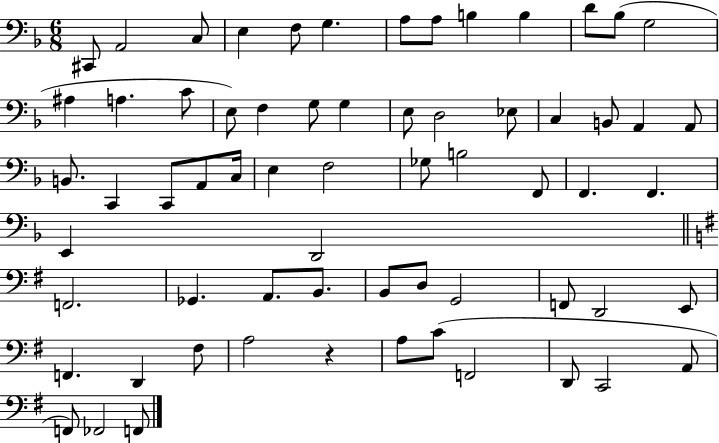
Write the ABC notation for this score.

X:1
T:
M:6/8
L:1/8
K:F clef=bass
^C,, A,,4 =C, | E,2 F, G,3 | A, A, =B,2 =B,2 | D (B, G,4 |
^A,2 =A,3 C | E,) F,2 G, G,2 | E, D,4 _E, | C,2 =B,, A,,2 A,, |
=B,,3/2 C,,2 C,, A,, C,/2 | E,2 F,4 | _G, =B,4 F,, | F,,3 F,,3 |
E,,2 D,,4 ||
K:G clef=bass
=F,,6 | _G,,3 A,,3/2 B,,3/2 | B,, D, G,,4 | =F,, D,,4 E,, |
=F,,3 D,,2 ^F, | A,4 z2 | A, (C =F,,4 | D,, C,,4 A,, |
=F,,) _F,,4 =F,, |]